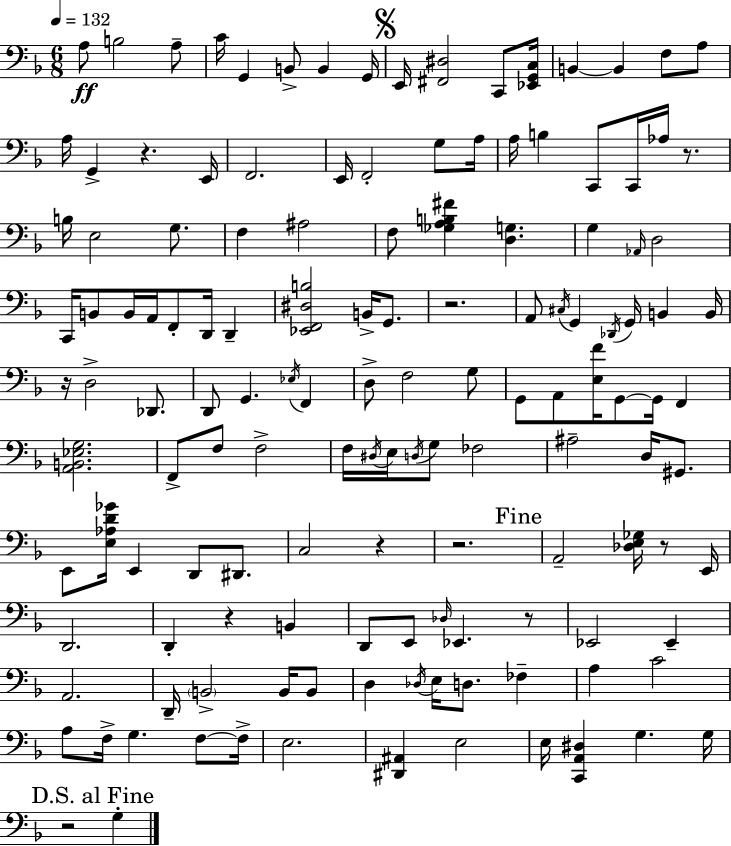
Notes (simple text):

A3/e B3/h A3/e C4/s G2/q B2/e B2/q G2/s E2/s [F#2,D#3]/h C2/e [Eb2,G2,C3]/s B2/q B2/q F3/e A3/e A3/s G2/q R/q. E2/s F2/h. E2/s F2/h G3/e A3/s A3/s B3/q C2/e C2/s Ab3/s R/e. B3/s E3/h G3/e. F3/q A#3/h F3/e [Gb3,A3,B3,F#4]/q [D3,G3]/q. G3/q {Ab2/s} D3/h C2/s B2/e B2/s A2/s F2/e D2/s D2/q [Eb2,F2,D#3,B3]/h B2/s G2/e. R/h. A2/e {C#3/s} G2/q {Db2/s} G2/s B2/q B2/s R/s D3/h Db2/e. D2/e G2/q. {Eb3/s} F2/q D3/e F3/h G3/e G2/e A2/e [E3,F4]/s G2/e G2/s F2/q [A2,B2,Eb3,G3]/h. F2/e F3/e F3/h F3/s {D#3/s} E3/s {D3/s} G3/e Fb3/h A#3/h D3/s G#2/e. E2/e [E3,Ab3,D4,Gb4]/s E2/q D2/e D#2/e. C3/h R/q R/h. A2/h [Db3,E3,Gb3]/s R/e E2/s D2/h. D2/q R/q B2/q D2/e E2/e {Db3/s} Eb2/q. R/e Eb2/h Eb2/q A2/h. D2/s B2/h B2/s B2/e D3/q {Db3/s} E3/s D3/e. Fb3/q A3/q C4/h A3/e F3/s G3/q. F3/e F3/s E3/h. [D#2,A#2]/q E3/h E3/s [C2,A2,D#3]/q G3/q. G3/s R/h G3/q